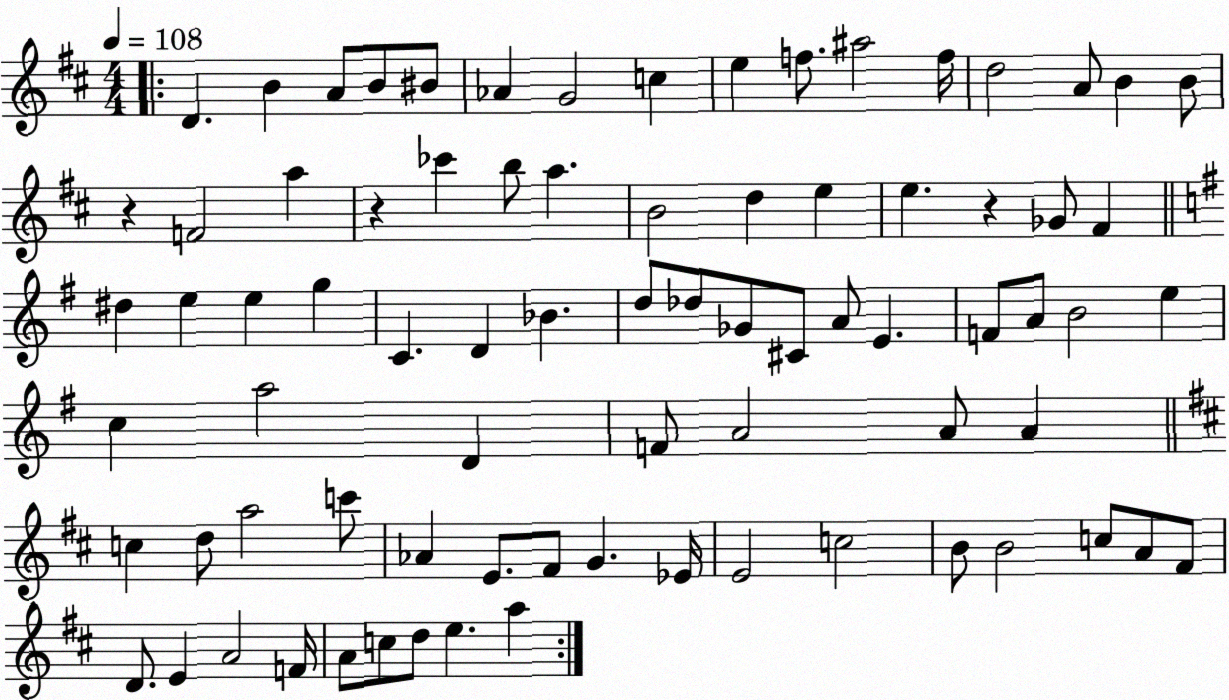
X:1
T:
M:4/4
L:1/8
Q:1/4=108
K:D
|: D3 B2 A B ^B | _A2 G4 =c2 | e2 =f3/2 ^a4 =f/2 | d4 A B2 B |
z2 =F4 a2 | z2 _c'2 b a3 | B4 d2 e2 | e3 z2 _G F2 ||
K:Em
^d2 e2 e2 g2 | C3 D2 _B3 | d _d _G ^C A E3 | =F A B4 e2 |
c2 a4 D2 | =F A4 A A2 ||
K:D
=c2 d a4 =c' | _A2 E3/2 F G3 _E/2 | E4 =c4 | B B4 =c A F |
D3/2 E2 A4 =F/2 | A =c d e3 a2 :|